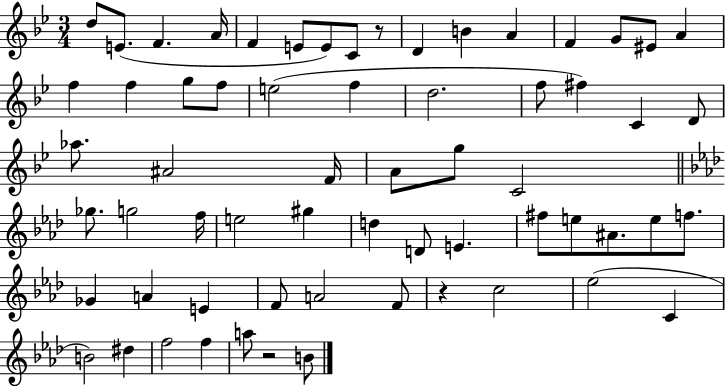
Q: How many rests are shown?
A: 3